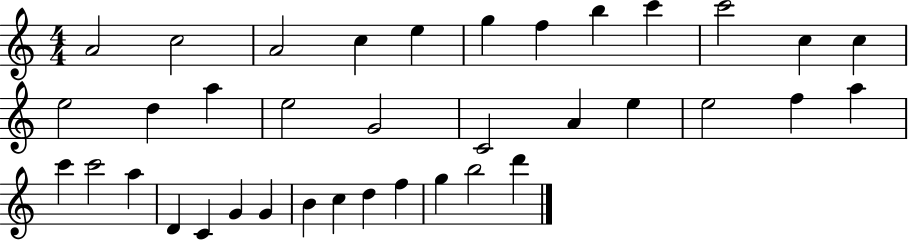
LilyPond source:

{
  \clef treble
  \numericTimeSignature
  \time 4/4
  \key c \major
  a'2 c''2 | a'2 c''4 e''4 | g''4 f''4 b''4 c'''4 | c'''2 c''4 c''4 | \break e''2 d''4 a''4 | e''2 g'2 | c'2 a'4 e''4 | e''2 f''4 a''4 | \break c'''4 c'''2 a''4 | d'4 c'4 g'4 g'4 | b'4 c''4 d''4 f''4 | g''4 b''2 d'''4 | \break \bar "|."
}